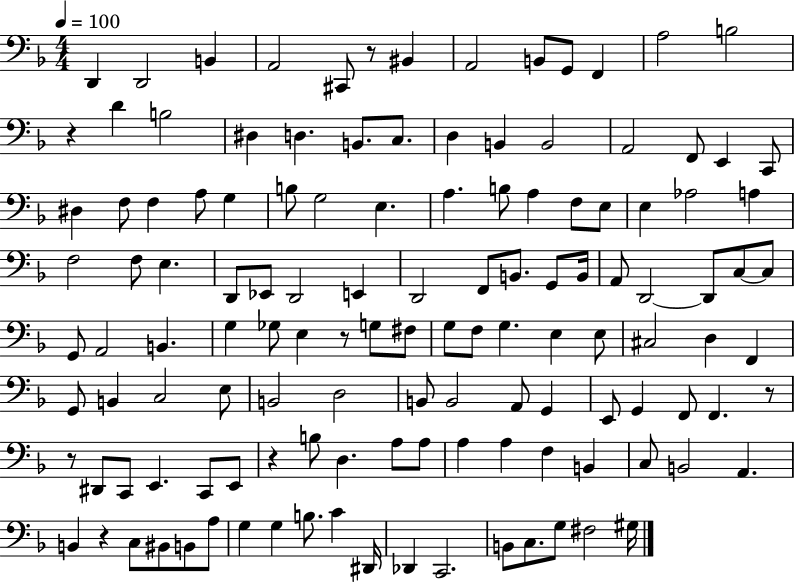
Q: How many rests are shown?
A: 7